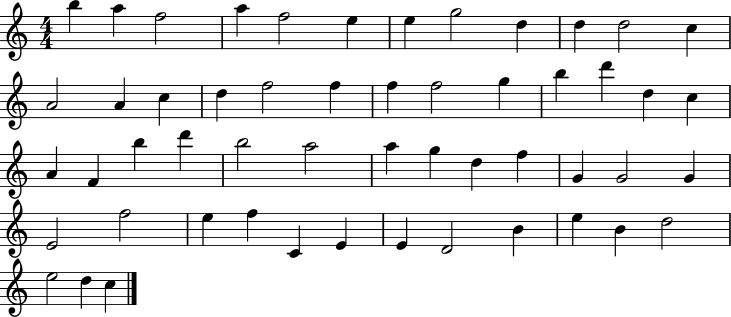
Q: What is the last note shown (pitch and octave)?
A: C5